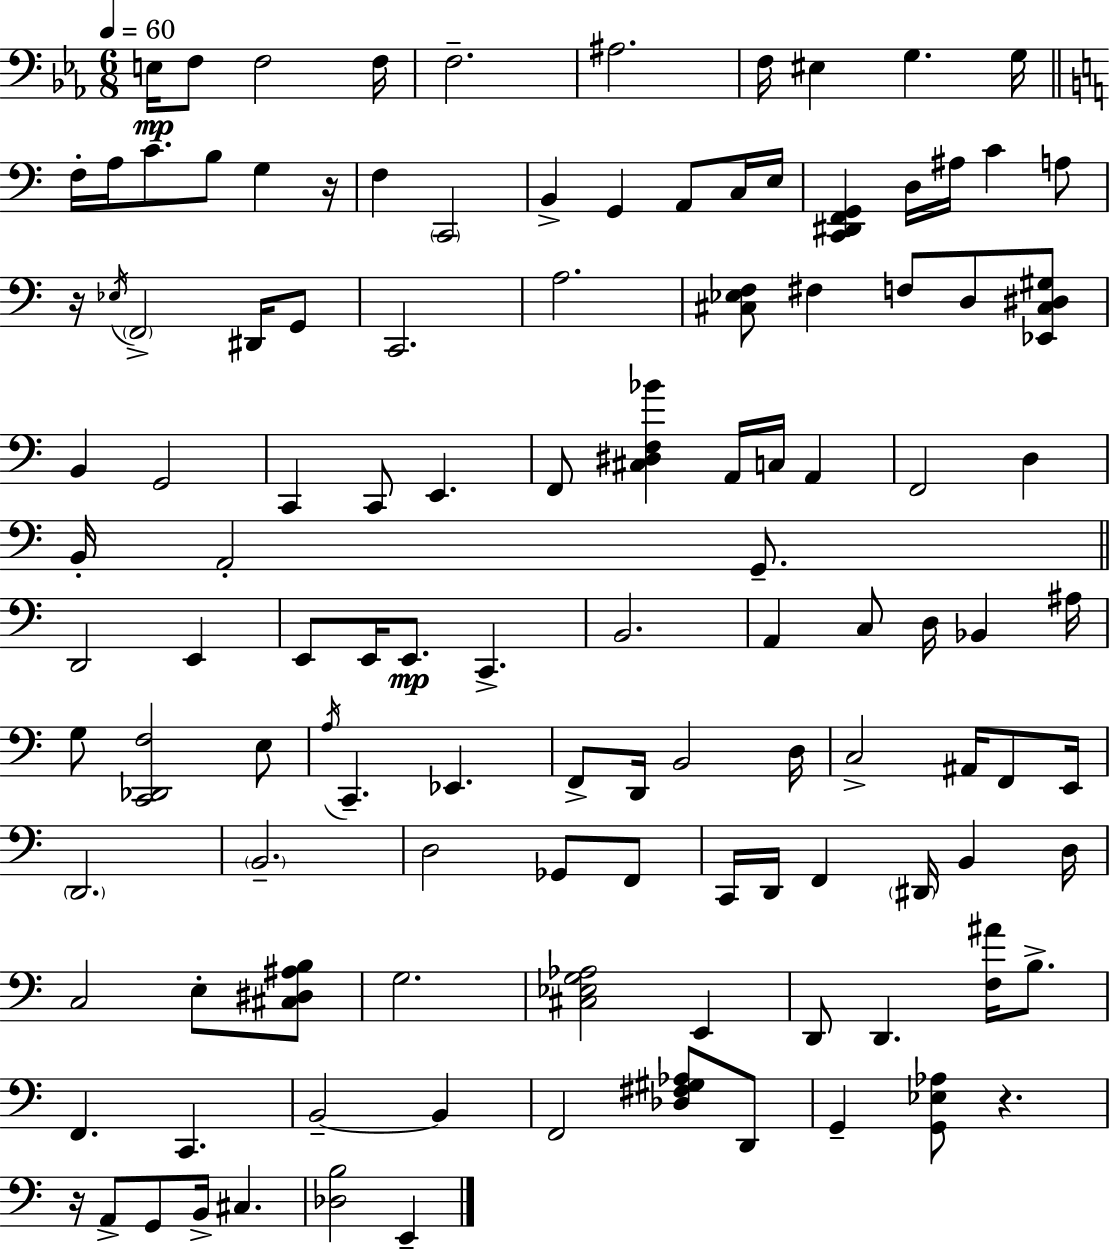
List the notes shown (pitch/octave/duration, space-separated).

E3/s F3/e F3/h F3/s F3/h. A#3/h. F3/s E#3/q G3/q. G3/s F3/s A3/s C4/e. B3/e G3/q R/s F3/q C2/h B2/q G2/q A2/e C3/s E3/s [C2,D#2,F2,G2]/q D3/s A#3/s C4/q A3/e R/s {Eb3/s} F2/h D#2/s G2/e C2/h. A3/h. [C#3,Eb3,F3]/e F#3/q F3/e D3/e [Eb2,C#3,D#3,G#3]/e B2/q G2/h C2/q C2/e E2/q. F2/e [C#3,D#3,F3,Bb4]/q A2/s C3/s A2/q F2/h D3/q B2/s A2/h G2/e. D2/h E2/q E2/e E2/s E2/e. C2/q. B2/h. A2/q C3/e D3/s Bb2/q A#3/s G3/e [C2,Db2,F3]/h E3/e {A3/s} C2/q. Eb2/q. F2/e D2/s B2/h D3/s C3/h A#2/s F2/e E2/s D2/h. B2/h. D3/h Gb2/e F2/e C2/s D2/s F2/q D#2/s B2/q D3/s C3/h E3/e [C#3,D#3,A#3,B3]/e G3/h. [C#3,Eb3,G3,Ab3]/h E2/q D2/e D2/q. [F3,A#4]/s B3/e. F2/q. C2/q. B2/h B2/q F2/h [Db3,F#3,G#3,Ab3]/e D2/e G2/q [G2,Eb3,Ab3]/e R/q. R/s A2/e G2/e B2/s C#3/q. [Db3,B3]/h E2/q